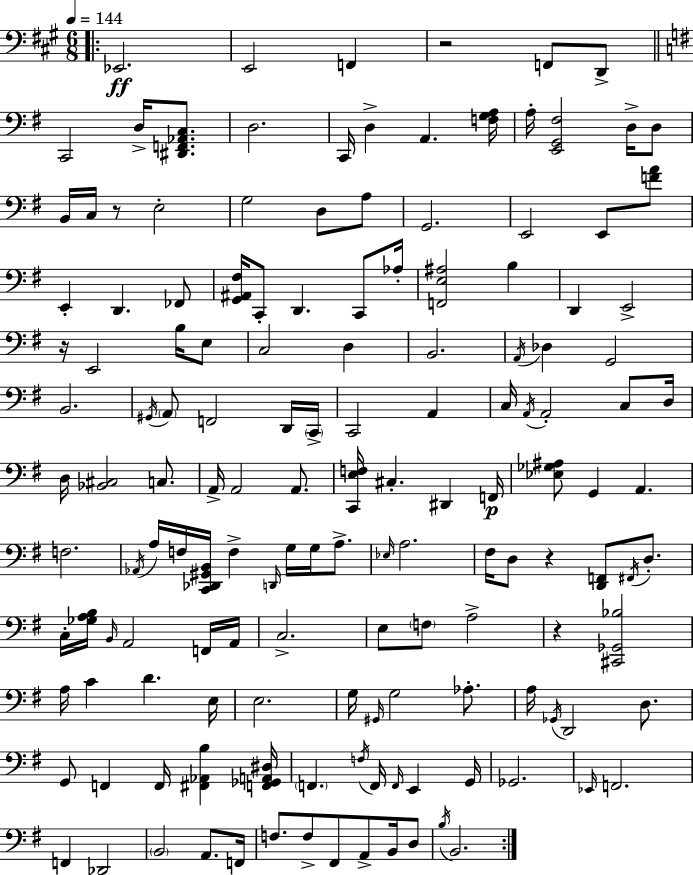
X:1
T:
M:6/8
L:1/8
Q:1/4=144
K:A clef=bass
|: !ff!_E,,6 | E,,4 =F,,2 | z4 =F,, !accent!D,, ||
K:G clef=bass
C,,4 !accent!D,/2 [^D,,=F,,_A,,C,]3/2 | D,6 | C,,/2 !accent!D,2 A,,3 [=F,G,A,]/2 | .A,/2 [E,,G,,F,]4 !accent!D,/2 D, |
B,,/2 C,/2 z .E,4 | G,4 D, A, | G,,6 | E,,4 E,, [=FA] |
.E,,2 D,,3 _F,, | [G,,^A,,F,]/2 .C,, D,,3 C,, ._A,/2 | [=F,,E,^A,]4 B,2 | D,,2 !accent!E,,4 |
z/2 E,,4 B,/2 E, | C,4 D,2 | B,,6 | {/A,,/2} _D,2 G,,4 |
B,,6 | {/^G,,/2} A,, =F,,4 D,,/2 !accent!C,,/2 | C,,4 A,,2 | C,/2 {/A,,/2} .A,,4 C, D,/2 |
D,/2 [_B,,^C,]4 =C,3/2 | !accent!A,,/2 A,,4 A,,3/2 | [C,,E,=F,]/2 .^C,3 ^D,,2 !p!=F,,/2 | [_E,_G,^A,] =G,,2 =A,,3 |
=F,6 | {/_A,,/2} =A,/2 =F,/2 [C,,_D,,^G,,B,,]/2 !accent!=F,2 {=D,,/2} =G,/2 =G,/2 !accent!=A,3/2 | {_E,/2} A,6 | F,/2 D, z2 [D,,=F,,] {/^F,,/2} .D,3/2 |
.C,/2 [_G,A,B,]/2 {B,,/2} A,,4 =F,,/2 A,,/2 | !accent!C,6 | E, =F, !accent!A,4 | z2 [^C,,_G,,_B,]4 |
A,/2 C2 D3 E,/2 | E,6 | G,/2 {^G,,/2} =G,4 ._A,3/2 | A,/2 {/_G,,/2} D,,4 D,3/2 |
G,, =F,,2 =F,,/2 [^F,,_A,,B,]2 [=F,,_G,,=A,,^D,]/2 | =F,,3 {/=F,/2} =F,,/2 {=F,,/2} E,,2 G,,/2 | _G,,6 | {_E,,/2} =F,,6 |
=F,,2 _D,,4 | B,,4 A,,3/2 =F,,/2 | =F,3/2 !accent!=F, ^F,, !accent!A,, B,,/2 D, | {/B,/2} B,,6 :|